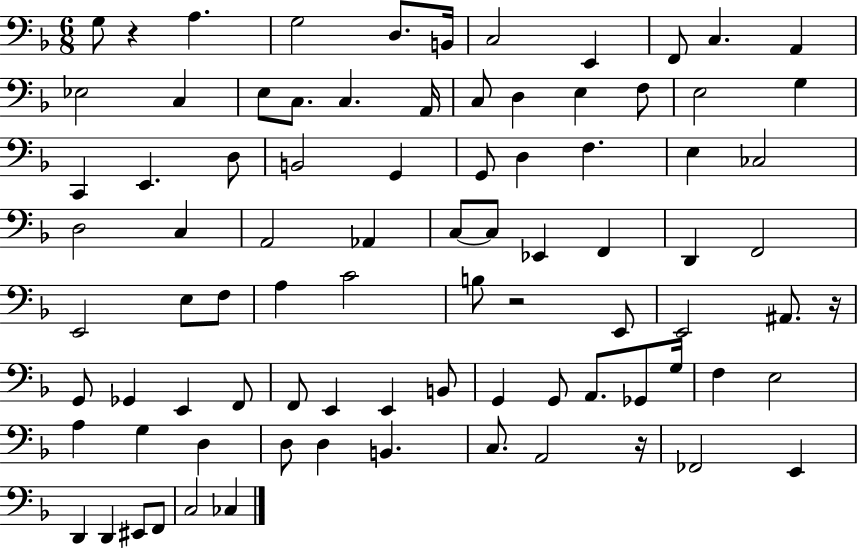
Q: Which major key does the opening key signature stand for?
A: F major